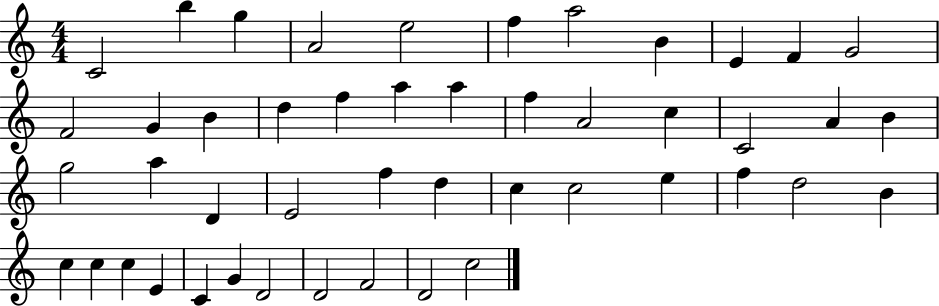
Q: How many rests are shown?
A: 0